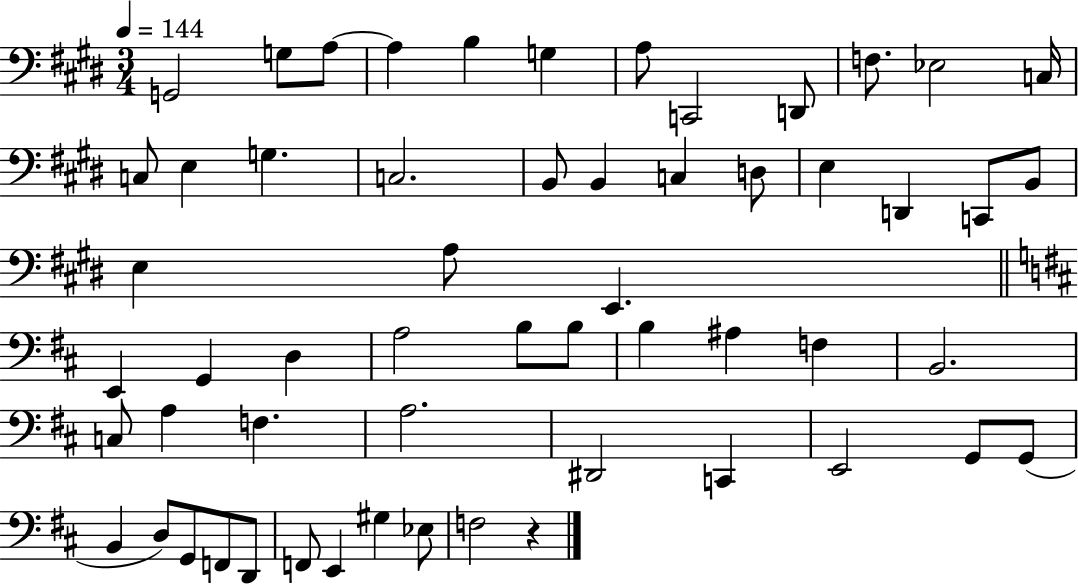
X:1
T:
M:3/4
L:1/8
Q:1/4=144
K:E clef=bass
=G,,4 =G, A,- | A,2 B,2 =G,2 | A, =C,,4 =D,, | =F,3/2 _E,4 =C,/2 |
=C, E,2 =G,3 | =C,6 | B,, B,,2 =C,2 =D, | E,2 =D,,2 =C,, B,, |
E,2 A, E,,3 ||
K:Bm clef=bass
E,,2 G,,2 D,2 | A,4 B, B, | B,2 ^A,2 =F,2 | B,,6 |
=C, A,2 =F,3 | A,6 | ^D,,4 =C,,2 | E,,4 G,, (G,, |
B,,2 D,) G,, =F,, D,, | =F,, E,,2 ^G,2 _E, | =F,4 z2 |]